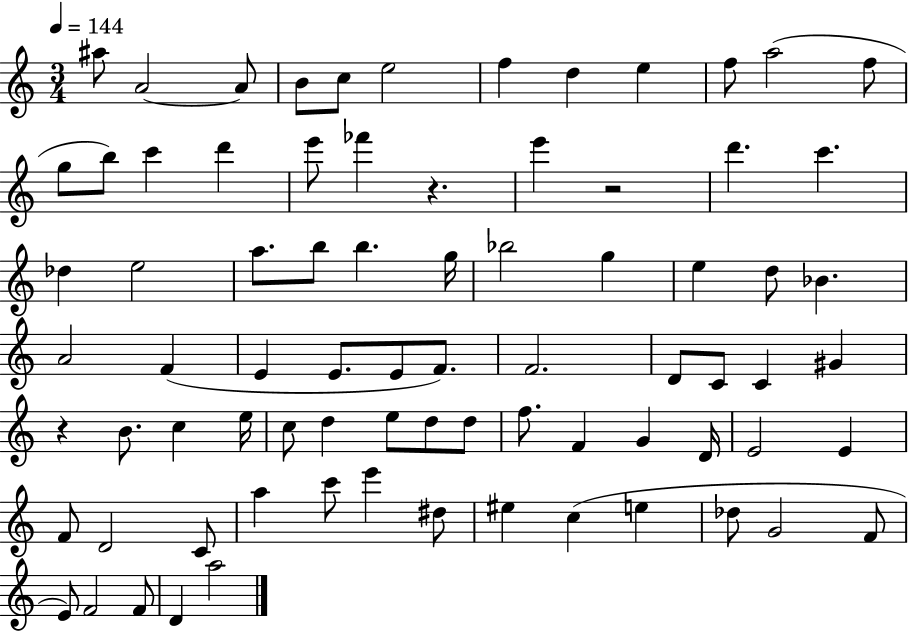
A#5/e A4/h A4/e B4/e C5/e E5/h F5/q D5/q E5/q F5/e A5/h F5/e G5/e B5/e C6/q D6/q E6/e Fb6/q R/q. E6/q R/h D6/q. C6/q. Db5/q E5/h A5/e. B5/e B5/q. G5/s Bb5/h G5/q E5/q D5/e Bb4/q. A4/h F4/q E4/q E4/e. E4/e F4/e. F4/h. D4/e C4/e C4/q G#4/q R/q B4/e. C5/q E5/s C5/e D5/q E5/e D5/e D5/e F5/e. F4/q G4/q D4/s E4/h E4/q F4/e D4/h C4/e A5/q C6/e E6/q D#5/e E#5/q C5/q E5/q Db5/e G4/h F4/e E4/e F4/h F4/e D4/q A5/h